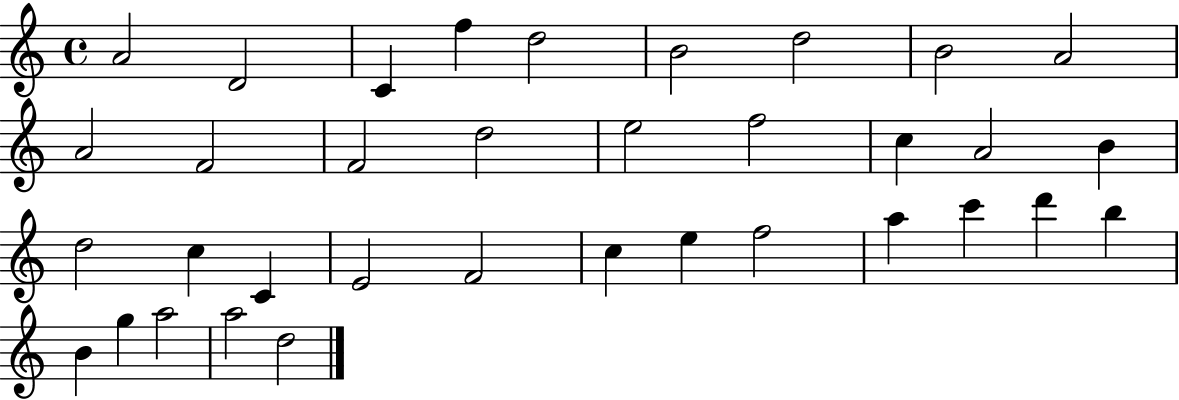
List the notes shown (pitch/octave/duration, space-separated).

A4/h D4/h C4/q F5/q D5/h B4/h D5/h B4/h A4/h A4/h F4/h F4/h D5/h E5/h F5/h C5/q A4/h B4/q D5/h C5/q C4/q E4/h F4/h C5/q E5/q F5/h A5/q C6/q D6/q B5/q B4/q G5/q A5/h A5/h D5/h